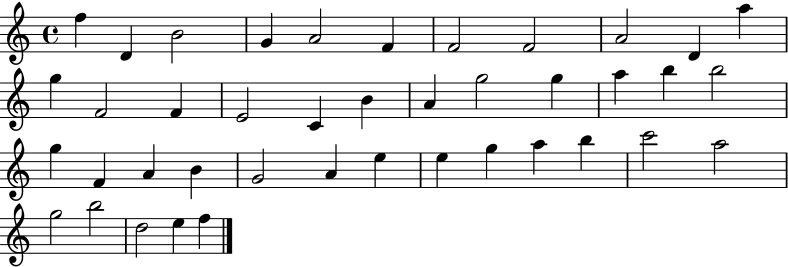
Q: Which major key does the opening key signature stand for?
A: C major